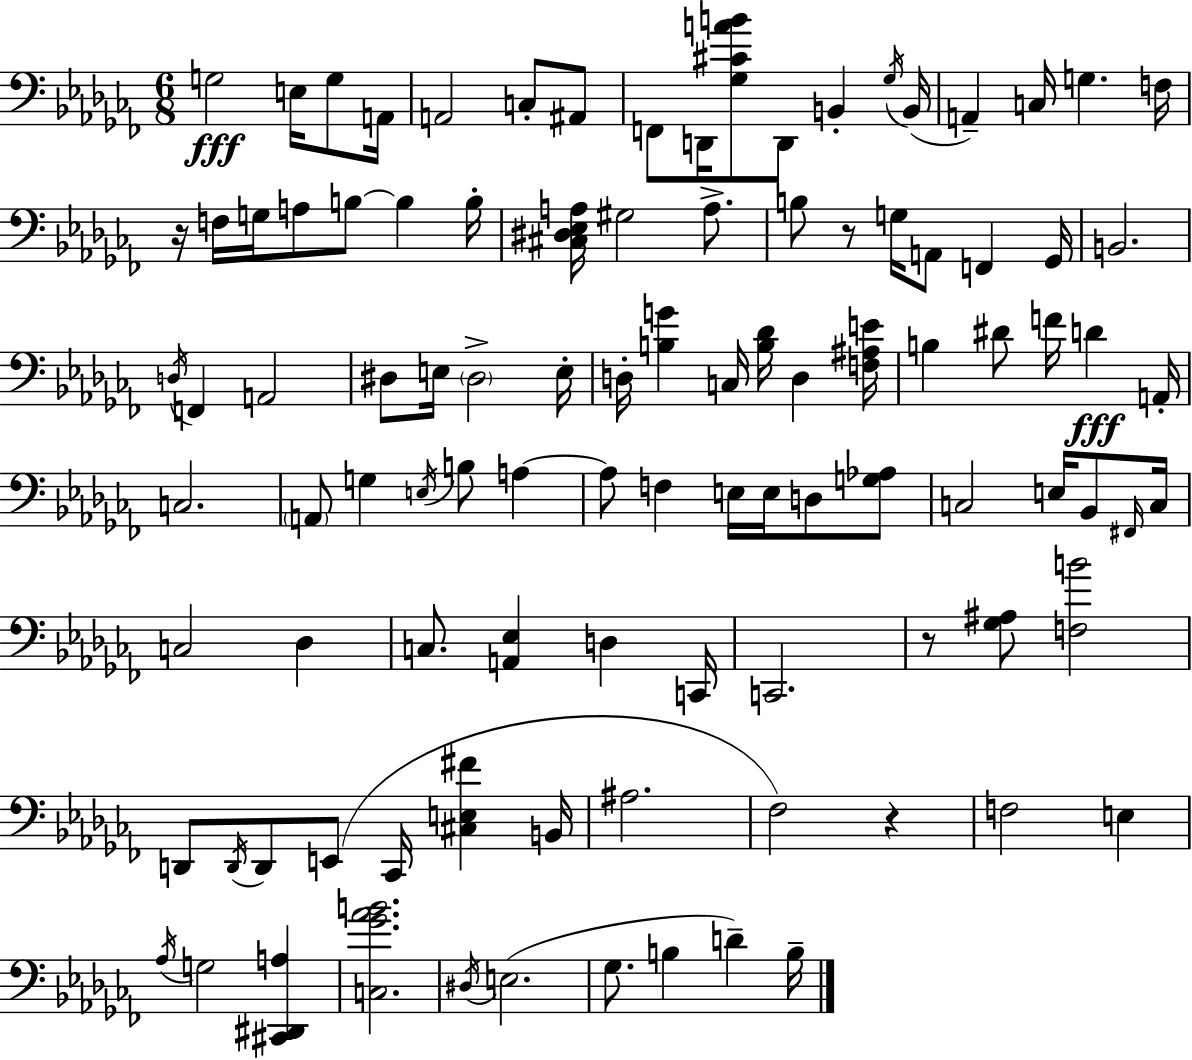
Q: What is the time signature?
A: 6/8